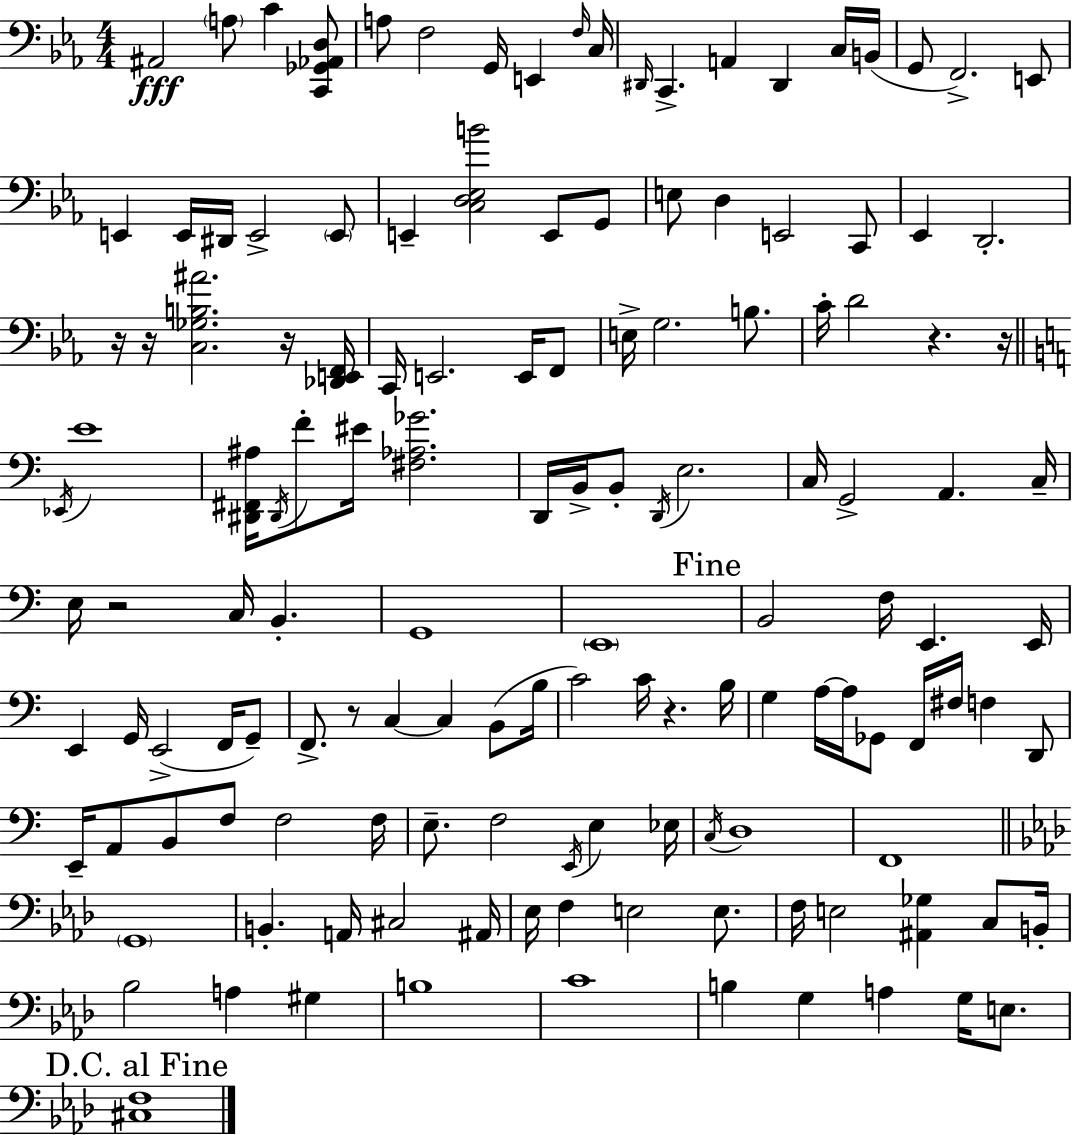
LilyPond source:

{
  \clef bass
  \numericTimeSignature
  \time 4/4
  \key c \minor
  ais,2\fff \parenthesize a8 c'4 <c, ges, aes, d>8 | a8 f2 g,16 e,4 \grace { f16 } c16 | \grace { dis,16 } c,4.-> a,4 dis,4 c16 b,16( | g,8 f,2.->) e,8 | \break e,4 e,16 dis,16 e,2-> \parenthesize e,8 | e,4-- <c d ees b'>2 e,8 g,8 | e8 d4 e,2 c,8 | ees,4 d,2.-. | \break r16 r16 <c ges b ais'>2. r16 <des, e, f,>16 | c,16 e,2. e,16 f,8 | e16-> g2. b8. | c'16-. d'2 r4. r16 | \break \bar "||" \break \key c \major \acciaccatura { ees,16 } e'1 | <dis, fis, ais>16 \acciaccatura { dis,16 } f'8-. eis'16 <fis aes ges'>2. | d,16 b,16-> b,8-. \acciaccatura { d,16 } e2. | c16 g,2-> a,4. c16-- | \break e16 r2 c16 b,4.-. | g,1 | \parenthesize e,1 | \once \override Score.RehearsalMark.break-visibility = #begin-of-line-invisible \once \override Score.RehearsalMark.self-alignment-X = #RIGHT \mark "Fine" b,2 f16 e,4. e,16 | \break e,4 g,16 e,2->( f,16 g,8--) | f,8.-> r8 c4~ c4 b,8( b16 | c'2) c'16 r4. b16 | g4 a16~ a16 ges,8 f,16 fis16 f4 d,8 | \break e,16-- a,8 b,8 f8 f2 f16 | e8.-- f2 \acciaccatura { e,16 } e4 ees16 | \acciaccatura { c16 } d1 | f,1 | \break \bar "||" \break \key f \minor \parenthesize g,1 | b,4.-. a,16 cis2 ais,16 | ees16 f4 e2 e8. | f16 e2 <ais, ges>4 c8 b,16-. | \break bes2 a4 gis4 | b1 | c'1 | b4 g4 a4 g16 e8. | \break <cis f>1 | \once \override Score.RehearsalMark.break-visibility = #begin-of-line-invisible \once \override Score.RehearsalMark.self-alignment-X = #RIGHT \mark "D.C. al Fine" \bar "|."
}